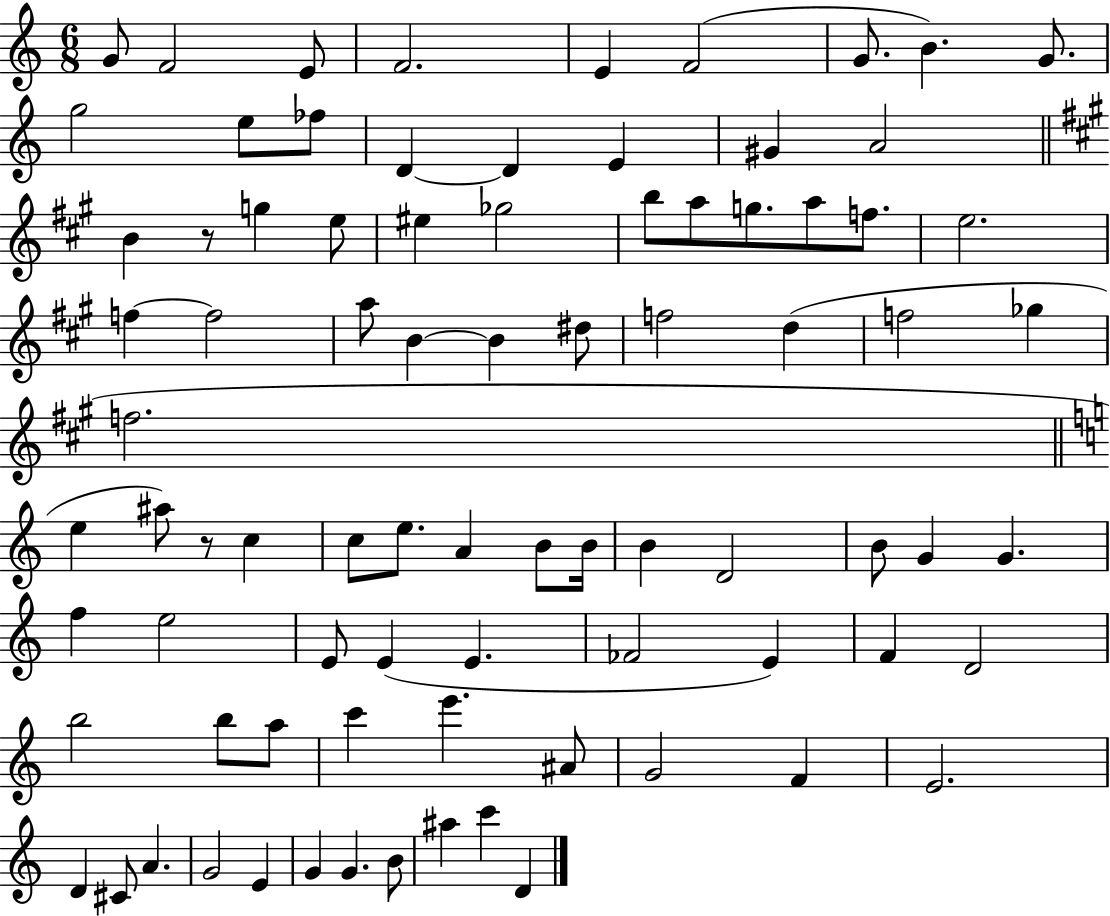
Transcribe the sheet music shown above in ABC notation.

X:1
T:
M:6/8
L:1/8
K:C
G F4 E | F6 | E2 (F4 | G3/2 B3) G3/2 |
g4 e _f | D2- D2 E2 | ^G2 A4 ||
K:A
B2 z =g2 e | ^e2 _g4 | b a =g3/2 a =f3/2 | e6 |
=f2- =f4 | a B2- B2 ^d | =f4 (d2 | =f4 _g2 |
=f6 ||
K:C
e2 ^a) z c2 | c e3/2 A2 B B/2 | B2 D4 | B G2 G3 |
f2 e4 | E (E2 E3 | _F4 E2) | F2 D4 |
b4 b a | c'2 e'3 ^A | G4 F2 | E6 |
D2 ^C A3 | G4 E2 | G2 G3 B | ^a2 c'2 D2 |]